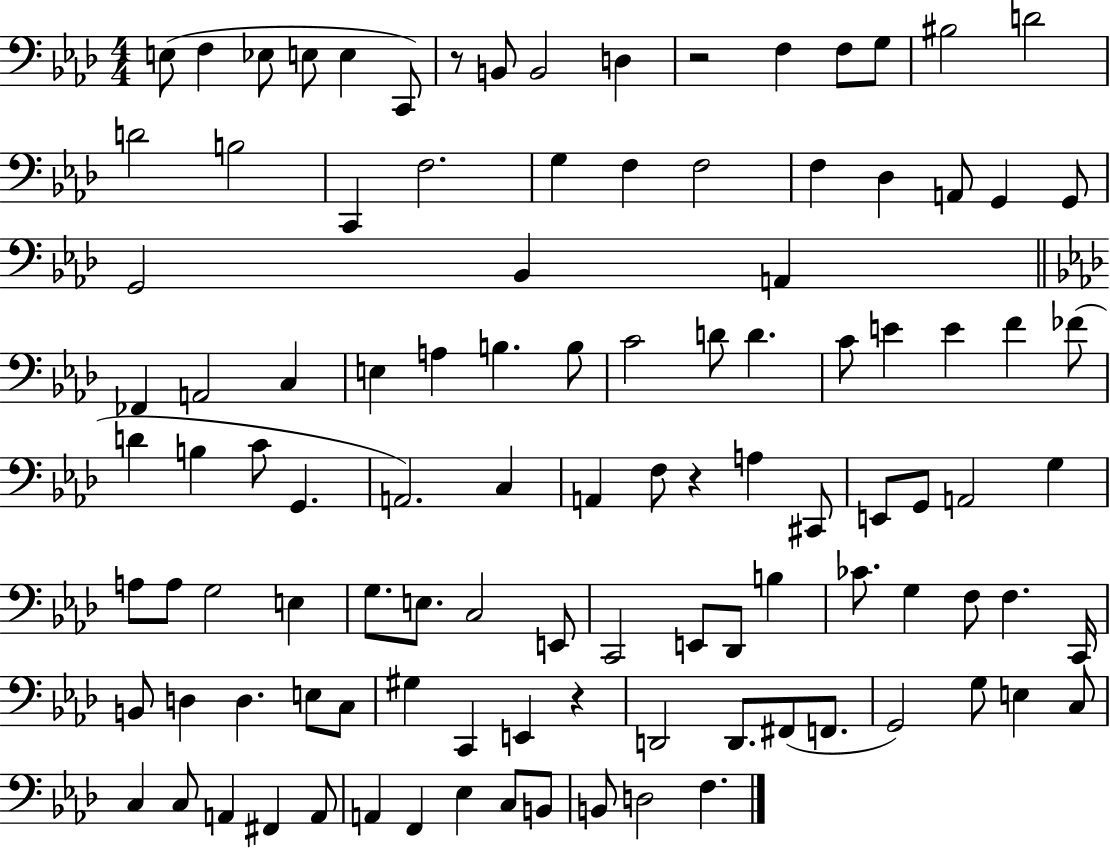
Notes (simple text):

E3/e F3/q Eb3/e E3/e E3/q C2/e R/e B2/e B2/h D3/q R/h F3/q F3/e G3/e B#3/h D4/h D4/h B3/h C2/q F3/h. G3/q F3/q F3/h F3/q Db3/q A2/e G2/q G2/e G2/h Bb2/q A2/q Fb2/q A2/h C3/q E3/q A3/q B3/q. B3/e C4/h D4/e D4/q. C4/e E4/q E4/q F4/q Fb4/e D4/q B3/q C4/e G2/q. A2/h. C3/q A2/q F3/e R/q A3/q C#2/e E2/e G2/e A2/h G3/q A3/e A3/e G3/h E3/q G3/e. E3/e. C3/h E2/e C2/h E2/e Db2/e B3/q Cb4/e. G3/q F3/e F3/q. C2/s B2/e D3/q D3/q. E3/e C3/e G#3/q C2/q E2/q R/q D2/h D2/e. F#2/e F2/e. G2/h G3/e E3/q C3/e C3/q C3/e A2/q F#2/q A2/e A2/q F2/q Eb3/q C3/e B2/e B2/e D3/h F3/q.